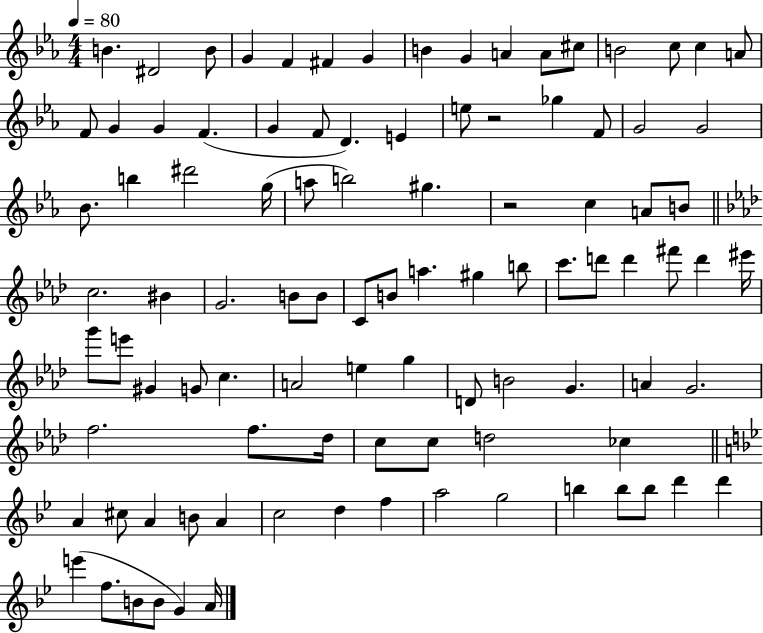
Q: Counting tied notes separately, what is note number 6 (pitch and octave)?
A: F#4